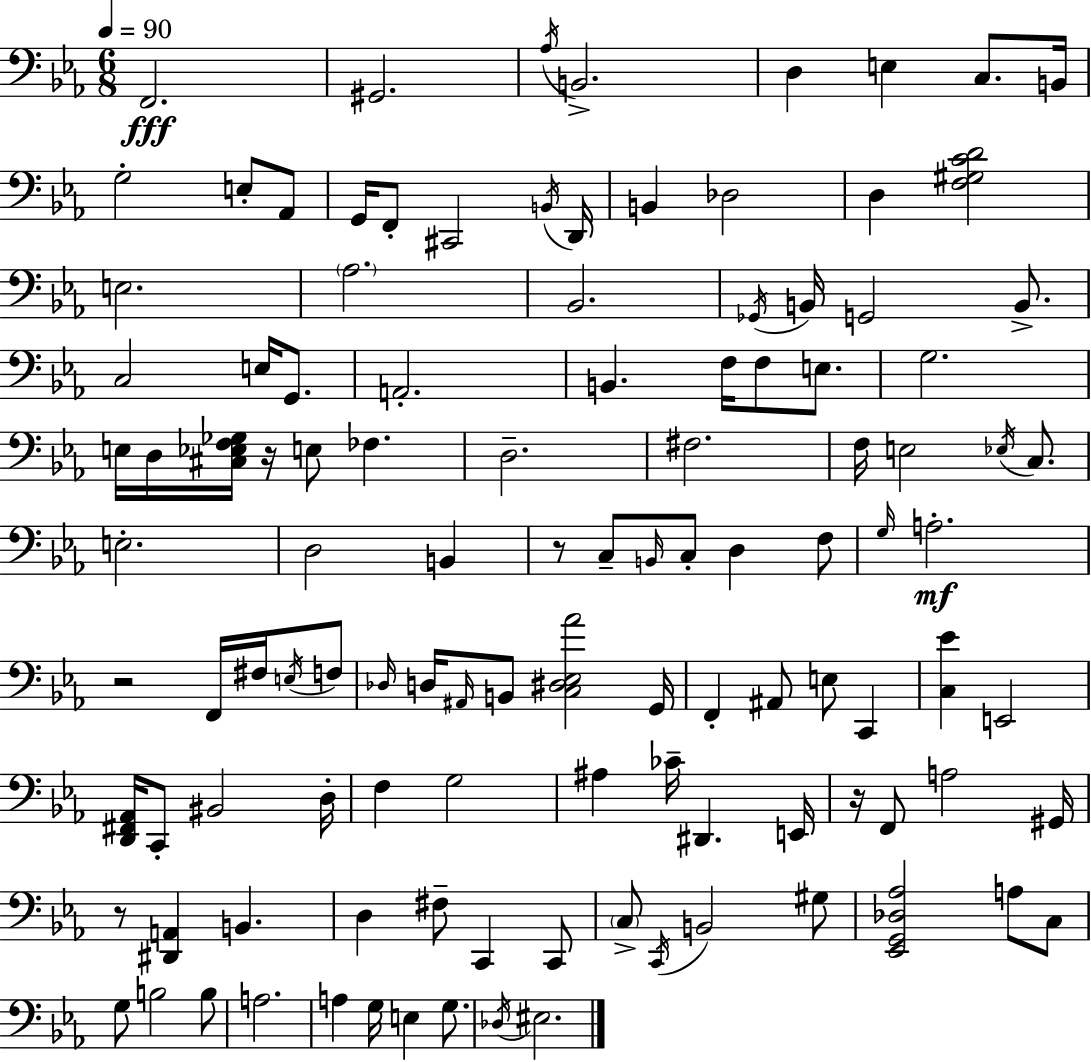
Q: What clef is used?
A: bass